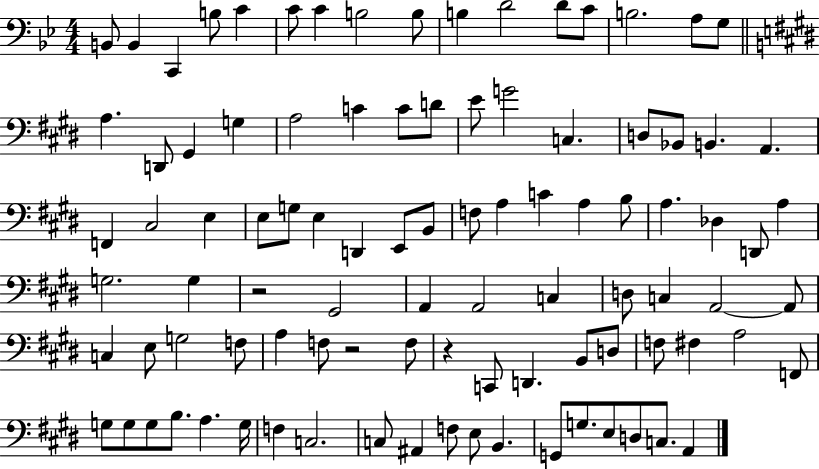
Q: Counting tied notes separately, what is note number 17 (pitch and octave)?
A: A3